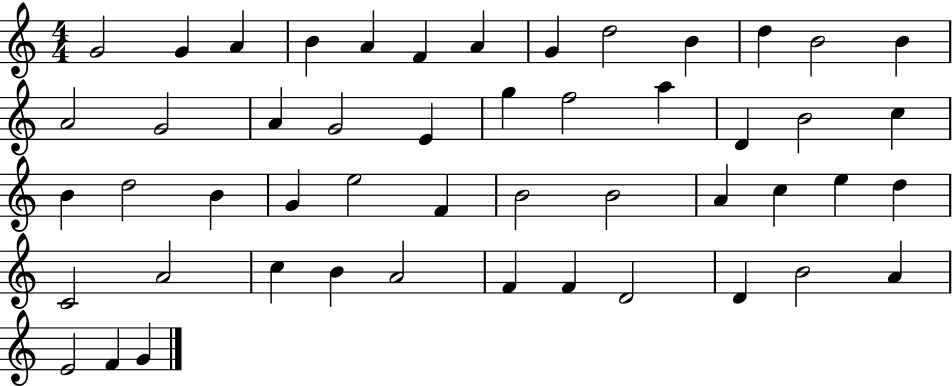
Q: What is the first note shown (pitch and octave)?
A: G4